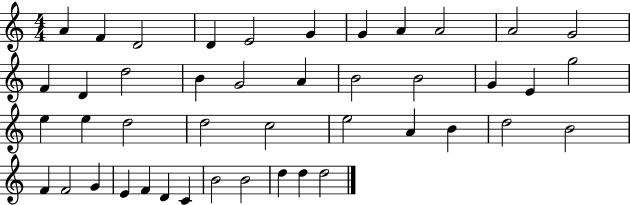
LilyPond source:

{
  \clef treble
  \numericTimeSignature
  \time 4/4
  \key c \major
  a'4 f'4 d'2 | d'4 e'2 g'4 | g'4 a'4 a'2 | a'2 g'2 | \break f'4 d'4 d''2 | b'4 g'2 a'4 | b'2 b'2 | g'4 e'4 g''2 | \break e''4 e''4 d''2 | d''2 c''2 | e''2 a'4 b'4 | d''2 b'2 | \break f'4 f'2 g'4 | e'4 f'4 d'4 c'4 | b'2 b'2 | d''4 d''4 d''2 | \break \bar "|."
}